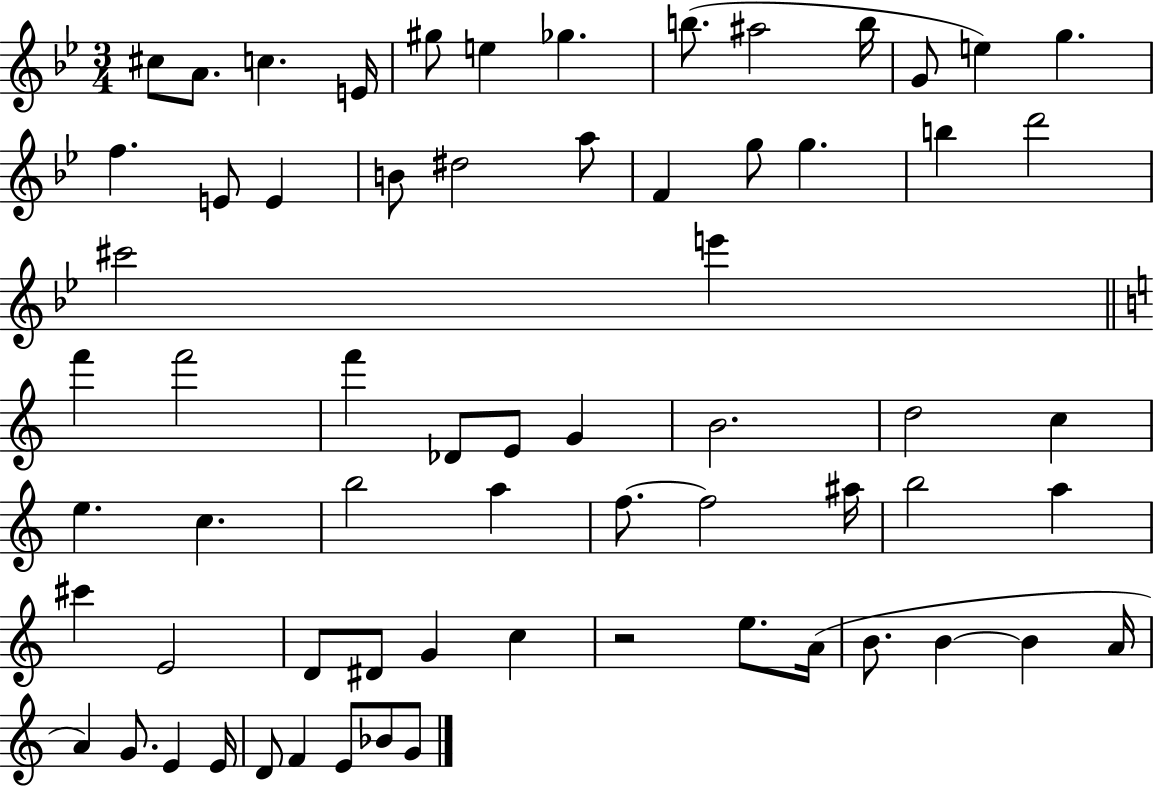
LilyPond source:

{
  \clef treble
  \numericTimeSignature
  \time 3/4
  \key bes \major
  cis''8 a'8. c''4. e'16 | gis''8 e''4 ges''4. | b''8.( ais''2 b''16 | g'8 e''4) g''4. | \break f''4. e'8 e'4 | b'8 dis''2 a''8 | f'4 g''8 g''4. | b''4 d'''2 | \break cis'''2 e'''4 | \bar "||" \break \key a \minor f'''4 f'''2 | f'''4 des'8 e'8 g'4 | b'2. | d''2 c''4 | \break e''4. c''4. | b''2 a''4 | f''8.~ f''2 ais''16 | b''2 a''4 | \break cis'''4 e'2 | d'8 dis'8 g'4 c''4 | r2 e''8. a'16( | b'8. b'4~ b'4 a'16 | \break a'4) g'8. e'4 e'16 | d'8 f'4 e'8 bes'8 g'8 | \bar "|."
}